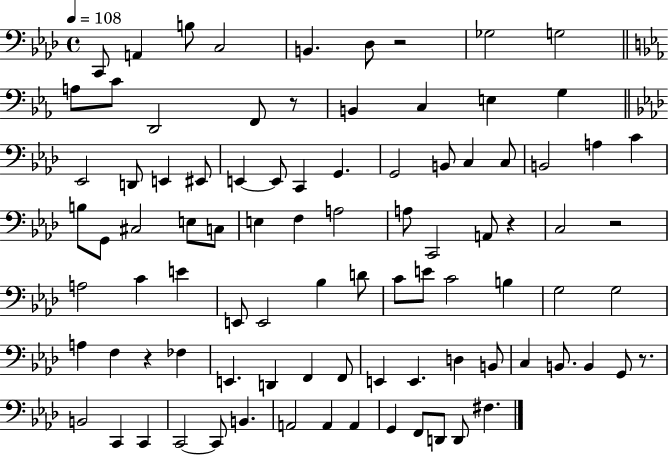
X:1
T:
M:C
L:1/8
Q:1/4=108
K:Ab clef=bass
C,, =A,,2 =B, C,4 | =B,,3 D, z4 | _G,4 =G,4 ||
K:Cm clef=bass
=A, C D,,4 F,, z | =B,,2 C,2 =E,2 G,2 ||
K:Fm clef=bass
E,,4 =D,, =E,,2 ^E,, | =E,,2- =E,, C,,2 G,,3 | G,,4 =B,, C,2 C, | =B,,4 =A,2 C2 |
=B, G,, ^C,4 =E, =C, | =E,2 F,2 =A,4 | =A, C,,4 =A,, z2 | C,4 z4 |
=A,4 C2 =E2 | =E,, =E,,4 B,2 =D | C =E C4 =B,2 | G,4 G,4 |
=A,2 F,2 z2 _F,2 | =E,,3 =D,,2 F,,2 F,, | =E,,2 =E,,3 =D,2 =B,, | C,2 =B,,3/2 =B,,2 G,, z3/2 |
=B,,4 C,,2 C,,2 | C,,4- C,, =B,,3 | =A,,4 =A,,2 =A,,2 | G,,2 F,, =D,, =D,, ^F,3 |]